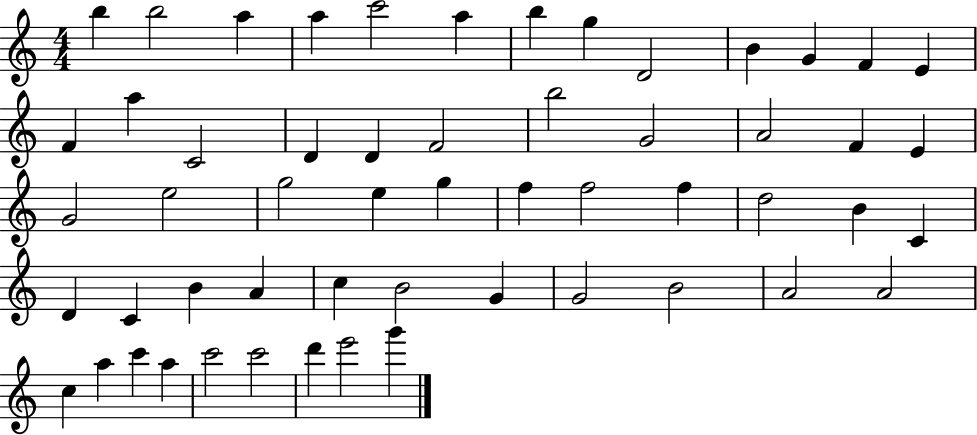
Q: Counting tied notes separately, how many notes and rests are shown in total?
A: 55